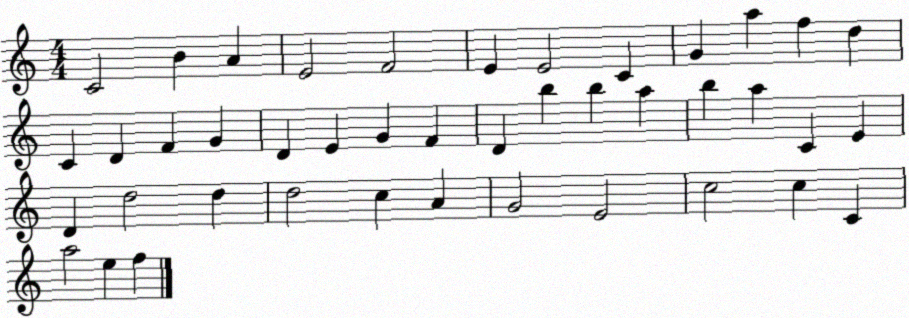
X:1
T:
M:4/4
L:1/8
K:C
C4 B2 A2 | E4 F4 | E2 E4 C2 | G2 a2 f2 d2 |
C2 D2 F2 G2 | D2 E2 G2 F2 | D2 b2 b2 a2 | b2 a2 C2 E2 |
D2 d4 d2 | d4 c2 A2 | G4 E4 | c4 c2 C2 |
a4 e2 f2 |]